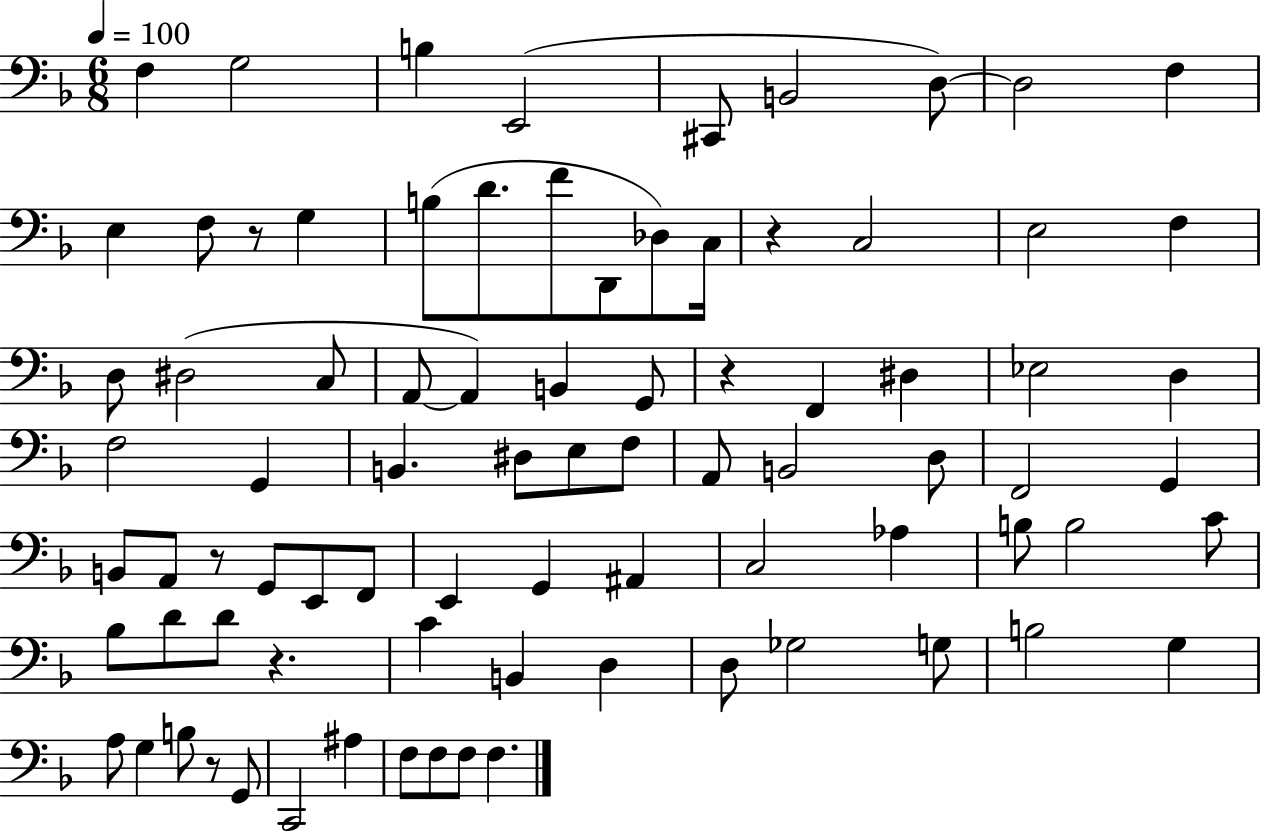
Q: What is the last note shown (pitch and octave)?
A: F3